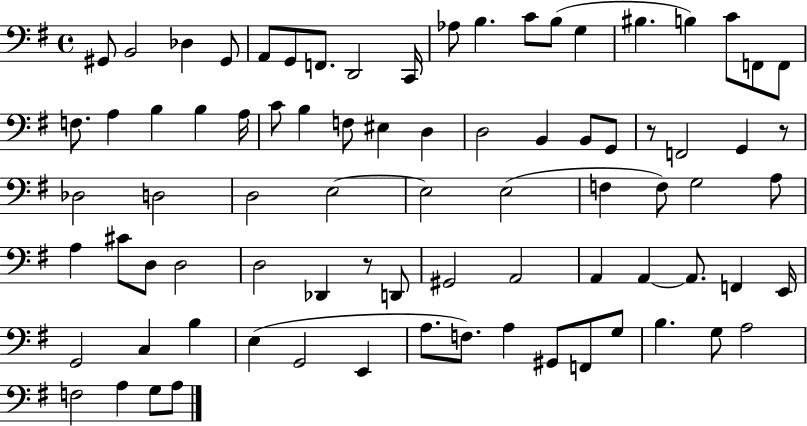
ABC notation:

X:1
T:
M:C
L:1/8
K:G clef=bass
^G,, B,,4 _D,2 ^G,, | A,, G,, =F,,3/2 D,,4 C,,/2 | _A, B,3 C (B, G,2 | ^B,3 =B,2) C =F,, =F,, |
=F,3/2 A,2 B,2 B,2 A,/2 | C B,2 =F, ^E,2 D,2 | D,4 B,,2 B,, G,, | z =F,,4 G,,2 z |
_D,4 =D,4 | D,4 E,4- | E,4 (E,4 | =F,2 =F,) G,4 A, |
A,2 ^C D, D,4 | D,4 _D,,2 z =D,, | ^G,,4 A,,4 | A,,2 A,,2- A,,3/2 =F,,2 E,,/2 |
G,,4 C,2 B,2 | (E,2 G,,4 E,,2 | A,3/2 =F,3/2) A,2 ^G,, =F,, =G, | B,3 G, A,4 |
=F,4 A,2 G, A, |]